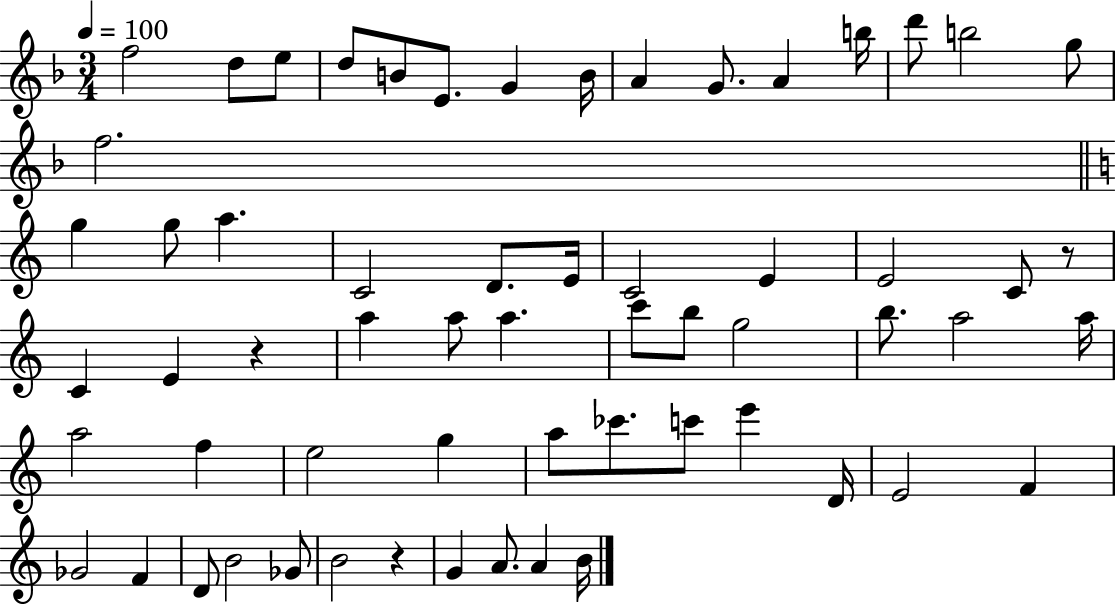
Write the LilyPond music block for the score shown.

{
  \clef treble
  \numericTimeSignature
  \time 3/4
  \key f \major
  \tempo 4 = 100
  f''2 d''8 e''8 | d''8 b'8 e'8. g'4 b'16 | a'4 g'8. a'4 b''16 | d'''8 b''2 g''8 | \break f''2. | \bar "||" \break \key c \major g''4 g''8 a''4. | c'2 d'8. e'16 | c'2 e'4 | e'2 c'8 r8 | \break c'4 e'4 r4 | a''4 a''8 a''4. | c'''8 b''8 g''2 | b''8. a''2 a''16 | \break a''2 f''4 | e''2 g''4 | a''8 ces'''8. c'''8 e'''4 d'16 | e'2 f'4 | \break ges'2 f'4 | d'8 b'2 ges'8 | b'2 r4 | g'4 a'8. a'4 b'16 | \break \bar "|."
}